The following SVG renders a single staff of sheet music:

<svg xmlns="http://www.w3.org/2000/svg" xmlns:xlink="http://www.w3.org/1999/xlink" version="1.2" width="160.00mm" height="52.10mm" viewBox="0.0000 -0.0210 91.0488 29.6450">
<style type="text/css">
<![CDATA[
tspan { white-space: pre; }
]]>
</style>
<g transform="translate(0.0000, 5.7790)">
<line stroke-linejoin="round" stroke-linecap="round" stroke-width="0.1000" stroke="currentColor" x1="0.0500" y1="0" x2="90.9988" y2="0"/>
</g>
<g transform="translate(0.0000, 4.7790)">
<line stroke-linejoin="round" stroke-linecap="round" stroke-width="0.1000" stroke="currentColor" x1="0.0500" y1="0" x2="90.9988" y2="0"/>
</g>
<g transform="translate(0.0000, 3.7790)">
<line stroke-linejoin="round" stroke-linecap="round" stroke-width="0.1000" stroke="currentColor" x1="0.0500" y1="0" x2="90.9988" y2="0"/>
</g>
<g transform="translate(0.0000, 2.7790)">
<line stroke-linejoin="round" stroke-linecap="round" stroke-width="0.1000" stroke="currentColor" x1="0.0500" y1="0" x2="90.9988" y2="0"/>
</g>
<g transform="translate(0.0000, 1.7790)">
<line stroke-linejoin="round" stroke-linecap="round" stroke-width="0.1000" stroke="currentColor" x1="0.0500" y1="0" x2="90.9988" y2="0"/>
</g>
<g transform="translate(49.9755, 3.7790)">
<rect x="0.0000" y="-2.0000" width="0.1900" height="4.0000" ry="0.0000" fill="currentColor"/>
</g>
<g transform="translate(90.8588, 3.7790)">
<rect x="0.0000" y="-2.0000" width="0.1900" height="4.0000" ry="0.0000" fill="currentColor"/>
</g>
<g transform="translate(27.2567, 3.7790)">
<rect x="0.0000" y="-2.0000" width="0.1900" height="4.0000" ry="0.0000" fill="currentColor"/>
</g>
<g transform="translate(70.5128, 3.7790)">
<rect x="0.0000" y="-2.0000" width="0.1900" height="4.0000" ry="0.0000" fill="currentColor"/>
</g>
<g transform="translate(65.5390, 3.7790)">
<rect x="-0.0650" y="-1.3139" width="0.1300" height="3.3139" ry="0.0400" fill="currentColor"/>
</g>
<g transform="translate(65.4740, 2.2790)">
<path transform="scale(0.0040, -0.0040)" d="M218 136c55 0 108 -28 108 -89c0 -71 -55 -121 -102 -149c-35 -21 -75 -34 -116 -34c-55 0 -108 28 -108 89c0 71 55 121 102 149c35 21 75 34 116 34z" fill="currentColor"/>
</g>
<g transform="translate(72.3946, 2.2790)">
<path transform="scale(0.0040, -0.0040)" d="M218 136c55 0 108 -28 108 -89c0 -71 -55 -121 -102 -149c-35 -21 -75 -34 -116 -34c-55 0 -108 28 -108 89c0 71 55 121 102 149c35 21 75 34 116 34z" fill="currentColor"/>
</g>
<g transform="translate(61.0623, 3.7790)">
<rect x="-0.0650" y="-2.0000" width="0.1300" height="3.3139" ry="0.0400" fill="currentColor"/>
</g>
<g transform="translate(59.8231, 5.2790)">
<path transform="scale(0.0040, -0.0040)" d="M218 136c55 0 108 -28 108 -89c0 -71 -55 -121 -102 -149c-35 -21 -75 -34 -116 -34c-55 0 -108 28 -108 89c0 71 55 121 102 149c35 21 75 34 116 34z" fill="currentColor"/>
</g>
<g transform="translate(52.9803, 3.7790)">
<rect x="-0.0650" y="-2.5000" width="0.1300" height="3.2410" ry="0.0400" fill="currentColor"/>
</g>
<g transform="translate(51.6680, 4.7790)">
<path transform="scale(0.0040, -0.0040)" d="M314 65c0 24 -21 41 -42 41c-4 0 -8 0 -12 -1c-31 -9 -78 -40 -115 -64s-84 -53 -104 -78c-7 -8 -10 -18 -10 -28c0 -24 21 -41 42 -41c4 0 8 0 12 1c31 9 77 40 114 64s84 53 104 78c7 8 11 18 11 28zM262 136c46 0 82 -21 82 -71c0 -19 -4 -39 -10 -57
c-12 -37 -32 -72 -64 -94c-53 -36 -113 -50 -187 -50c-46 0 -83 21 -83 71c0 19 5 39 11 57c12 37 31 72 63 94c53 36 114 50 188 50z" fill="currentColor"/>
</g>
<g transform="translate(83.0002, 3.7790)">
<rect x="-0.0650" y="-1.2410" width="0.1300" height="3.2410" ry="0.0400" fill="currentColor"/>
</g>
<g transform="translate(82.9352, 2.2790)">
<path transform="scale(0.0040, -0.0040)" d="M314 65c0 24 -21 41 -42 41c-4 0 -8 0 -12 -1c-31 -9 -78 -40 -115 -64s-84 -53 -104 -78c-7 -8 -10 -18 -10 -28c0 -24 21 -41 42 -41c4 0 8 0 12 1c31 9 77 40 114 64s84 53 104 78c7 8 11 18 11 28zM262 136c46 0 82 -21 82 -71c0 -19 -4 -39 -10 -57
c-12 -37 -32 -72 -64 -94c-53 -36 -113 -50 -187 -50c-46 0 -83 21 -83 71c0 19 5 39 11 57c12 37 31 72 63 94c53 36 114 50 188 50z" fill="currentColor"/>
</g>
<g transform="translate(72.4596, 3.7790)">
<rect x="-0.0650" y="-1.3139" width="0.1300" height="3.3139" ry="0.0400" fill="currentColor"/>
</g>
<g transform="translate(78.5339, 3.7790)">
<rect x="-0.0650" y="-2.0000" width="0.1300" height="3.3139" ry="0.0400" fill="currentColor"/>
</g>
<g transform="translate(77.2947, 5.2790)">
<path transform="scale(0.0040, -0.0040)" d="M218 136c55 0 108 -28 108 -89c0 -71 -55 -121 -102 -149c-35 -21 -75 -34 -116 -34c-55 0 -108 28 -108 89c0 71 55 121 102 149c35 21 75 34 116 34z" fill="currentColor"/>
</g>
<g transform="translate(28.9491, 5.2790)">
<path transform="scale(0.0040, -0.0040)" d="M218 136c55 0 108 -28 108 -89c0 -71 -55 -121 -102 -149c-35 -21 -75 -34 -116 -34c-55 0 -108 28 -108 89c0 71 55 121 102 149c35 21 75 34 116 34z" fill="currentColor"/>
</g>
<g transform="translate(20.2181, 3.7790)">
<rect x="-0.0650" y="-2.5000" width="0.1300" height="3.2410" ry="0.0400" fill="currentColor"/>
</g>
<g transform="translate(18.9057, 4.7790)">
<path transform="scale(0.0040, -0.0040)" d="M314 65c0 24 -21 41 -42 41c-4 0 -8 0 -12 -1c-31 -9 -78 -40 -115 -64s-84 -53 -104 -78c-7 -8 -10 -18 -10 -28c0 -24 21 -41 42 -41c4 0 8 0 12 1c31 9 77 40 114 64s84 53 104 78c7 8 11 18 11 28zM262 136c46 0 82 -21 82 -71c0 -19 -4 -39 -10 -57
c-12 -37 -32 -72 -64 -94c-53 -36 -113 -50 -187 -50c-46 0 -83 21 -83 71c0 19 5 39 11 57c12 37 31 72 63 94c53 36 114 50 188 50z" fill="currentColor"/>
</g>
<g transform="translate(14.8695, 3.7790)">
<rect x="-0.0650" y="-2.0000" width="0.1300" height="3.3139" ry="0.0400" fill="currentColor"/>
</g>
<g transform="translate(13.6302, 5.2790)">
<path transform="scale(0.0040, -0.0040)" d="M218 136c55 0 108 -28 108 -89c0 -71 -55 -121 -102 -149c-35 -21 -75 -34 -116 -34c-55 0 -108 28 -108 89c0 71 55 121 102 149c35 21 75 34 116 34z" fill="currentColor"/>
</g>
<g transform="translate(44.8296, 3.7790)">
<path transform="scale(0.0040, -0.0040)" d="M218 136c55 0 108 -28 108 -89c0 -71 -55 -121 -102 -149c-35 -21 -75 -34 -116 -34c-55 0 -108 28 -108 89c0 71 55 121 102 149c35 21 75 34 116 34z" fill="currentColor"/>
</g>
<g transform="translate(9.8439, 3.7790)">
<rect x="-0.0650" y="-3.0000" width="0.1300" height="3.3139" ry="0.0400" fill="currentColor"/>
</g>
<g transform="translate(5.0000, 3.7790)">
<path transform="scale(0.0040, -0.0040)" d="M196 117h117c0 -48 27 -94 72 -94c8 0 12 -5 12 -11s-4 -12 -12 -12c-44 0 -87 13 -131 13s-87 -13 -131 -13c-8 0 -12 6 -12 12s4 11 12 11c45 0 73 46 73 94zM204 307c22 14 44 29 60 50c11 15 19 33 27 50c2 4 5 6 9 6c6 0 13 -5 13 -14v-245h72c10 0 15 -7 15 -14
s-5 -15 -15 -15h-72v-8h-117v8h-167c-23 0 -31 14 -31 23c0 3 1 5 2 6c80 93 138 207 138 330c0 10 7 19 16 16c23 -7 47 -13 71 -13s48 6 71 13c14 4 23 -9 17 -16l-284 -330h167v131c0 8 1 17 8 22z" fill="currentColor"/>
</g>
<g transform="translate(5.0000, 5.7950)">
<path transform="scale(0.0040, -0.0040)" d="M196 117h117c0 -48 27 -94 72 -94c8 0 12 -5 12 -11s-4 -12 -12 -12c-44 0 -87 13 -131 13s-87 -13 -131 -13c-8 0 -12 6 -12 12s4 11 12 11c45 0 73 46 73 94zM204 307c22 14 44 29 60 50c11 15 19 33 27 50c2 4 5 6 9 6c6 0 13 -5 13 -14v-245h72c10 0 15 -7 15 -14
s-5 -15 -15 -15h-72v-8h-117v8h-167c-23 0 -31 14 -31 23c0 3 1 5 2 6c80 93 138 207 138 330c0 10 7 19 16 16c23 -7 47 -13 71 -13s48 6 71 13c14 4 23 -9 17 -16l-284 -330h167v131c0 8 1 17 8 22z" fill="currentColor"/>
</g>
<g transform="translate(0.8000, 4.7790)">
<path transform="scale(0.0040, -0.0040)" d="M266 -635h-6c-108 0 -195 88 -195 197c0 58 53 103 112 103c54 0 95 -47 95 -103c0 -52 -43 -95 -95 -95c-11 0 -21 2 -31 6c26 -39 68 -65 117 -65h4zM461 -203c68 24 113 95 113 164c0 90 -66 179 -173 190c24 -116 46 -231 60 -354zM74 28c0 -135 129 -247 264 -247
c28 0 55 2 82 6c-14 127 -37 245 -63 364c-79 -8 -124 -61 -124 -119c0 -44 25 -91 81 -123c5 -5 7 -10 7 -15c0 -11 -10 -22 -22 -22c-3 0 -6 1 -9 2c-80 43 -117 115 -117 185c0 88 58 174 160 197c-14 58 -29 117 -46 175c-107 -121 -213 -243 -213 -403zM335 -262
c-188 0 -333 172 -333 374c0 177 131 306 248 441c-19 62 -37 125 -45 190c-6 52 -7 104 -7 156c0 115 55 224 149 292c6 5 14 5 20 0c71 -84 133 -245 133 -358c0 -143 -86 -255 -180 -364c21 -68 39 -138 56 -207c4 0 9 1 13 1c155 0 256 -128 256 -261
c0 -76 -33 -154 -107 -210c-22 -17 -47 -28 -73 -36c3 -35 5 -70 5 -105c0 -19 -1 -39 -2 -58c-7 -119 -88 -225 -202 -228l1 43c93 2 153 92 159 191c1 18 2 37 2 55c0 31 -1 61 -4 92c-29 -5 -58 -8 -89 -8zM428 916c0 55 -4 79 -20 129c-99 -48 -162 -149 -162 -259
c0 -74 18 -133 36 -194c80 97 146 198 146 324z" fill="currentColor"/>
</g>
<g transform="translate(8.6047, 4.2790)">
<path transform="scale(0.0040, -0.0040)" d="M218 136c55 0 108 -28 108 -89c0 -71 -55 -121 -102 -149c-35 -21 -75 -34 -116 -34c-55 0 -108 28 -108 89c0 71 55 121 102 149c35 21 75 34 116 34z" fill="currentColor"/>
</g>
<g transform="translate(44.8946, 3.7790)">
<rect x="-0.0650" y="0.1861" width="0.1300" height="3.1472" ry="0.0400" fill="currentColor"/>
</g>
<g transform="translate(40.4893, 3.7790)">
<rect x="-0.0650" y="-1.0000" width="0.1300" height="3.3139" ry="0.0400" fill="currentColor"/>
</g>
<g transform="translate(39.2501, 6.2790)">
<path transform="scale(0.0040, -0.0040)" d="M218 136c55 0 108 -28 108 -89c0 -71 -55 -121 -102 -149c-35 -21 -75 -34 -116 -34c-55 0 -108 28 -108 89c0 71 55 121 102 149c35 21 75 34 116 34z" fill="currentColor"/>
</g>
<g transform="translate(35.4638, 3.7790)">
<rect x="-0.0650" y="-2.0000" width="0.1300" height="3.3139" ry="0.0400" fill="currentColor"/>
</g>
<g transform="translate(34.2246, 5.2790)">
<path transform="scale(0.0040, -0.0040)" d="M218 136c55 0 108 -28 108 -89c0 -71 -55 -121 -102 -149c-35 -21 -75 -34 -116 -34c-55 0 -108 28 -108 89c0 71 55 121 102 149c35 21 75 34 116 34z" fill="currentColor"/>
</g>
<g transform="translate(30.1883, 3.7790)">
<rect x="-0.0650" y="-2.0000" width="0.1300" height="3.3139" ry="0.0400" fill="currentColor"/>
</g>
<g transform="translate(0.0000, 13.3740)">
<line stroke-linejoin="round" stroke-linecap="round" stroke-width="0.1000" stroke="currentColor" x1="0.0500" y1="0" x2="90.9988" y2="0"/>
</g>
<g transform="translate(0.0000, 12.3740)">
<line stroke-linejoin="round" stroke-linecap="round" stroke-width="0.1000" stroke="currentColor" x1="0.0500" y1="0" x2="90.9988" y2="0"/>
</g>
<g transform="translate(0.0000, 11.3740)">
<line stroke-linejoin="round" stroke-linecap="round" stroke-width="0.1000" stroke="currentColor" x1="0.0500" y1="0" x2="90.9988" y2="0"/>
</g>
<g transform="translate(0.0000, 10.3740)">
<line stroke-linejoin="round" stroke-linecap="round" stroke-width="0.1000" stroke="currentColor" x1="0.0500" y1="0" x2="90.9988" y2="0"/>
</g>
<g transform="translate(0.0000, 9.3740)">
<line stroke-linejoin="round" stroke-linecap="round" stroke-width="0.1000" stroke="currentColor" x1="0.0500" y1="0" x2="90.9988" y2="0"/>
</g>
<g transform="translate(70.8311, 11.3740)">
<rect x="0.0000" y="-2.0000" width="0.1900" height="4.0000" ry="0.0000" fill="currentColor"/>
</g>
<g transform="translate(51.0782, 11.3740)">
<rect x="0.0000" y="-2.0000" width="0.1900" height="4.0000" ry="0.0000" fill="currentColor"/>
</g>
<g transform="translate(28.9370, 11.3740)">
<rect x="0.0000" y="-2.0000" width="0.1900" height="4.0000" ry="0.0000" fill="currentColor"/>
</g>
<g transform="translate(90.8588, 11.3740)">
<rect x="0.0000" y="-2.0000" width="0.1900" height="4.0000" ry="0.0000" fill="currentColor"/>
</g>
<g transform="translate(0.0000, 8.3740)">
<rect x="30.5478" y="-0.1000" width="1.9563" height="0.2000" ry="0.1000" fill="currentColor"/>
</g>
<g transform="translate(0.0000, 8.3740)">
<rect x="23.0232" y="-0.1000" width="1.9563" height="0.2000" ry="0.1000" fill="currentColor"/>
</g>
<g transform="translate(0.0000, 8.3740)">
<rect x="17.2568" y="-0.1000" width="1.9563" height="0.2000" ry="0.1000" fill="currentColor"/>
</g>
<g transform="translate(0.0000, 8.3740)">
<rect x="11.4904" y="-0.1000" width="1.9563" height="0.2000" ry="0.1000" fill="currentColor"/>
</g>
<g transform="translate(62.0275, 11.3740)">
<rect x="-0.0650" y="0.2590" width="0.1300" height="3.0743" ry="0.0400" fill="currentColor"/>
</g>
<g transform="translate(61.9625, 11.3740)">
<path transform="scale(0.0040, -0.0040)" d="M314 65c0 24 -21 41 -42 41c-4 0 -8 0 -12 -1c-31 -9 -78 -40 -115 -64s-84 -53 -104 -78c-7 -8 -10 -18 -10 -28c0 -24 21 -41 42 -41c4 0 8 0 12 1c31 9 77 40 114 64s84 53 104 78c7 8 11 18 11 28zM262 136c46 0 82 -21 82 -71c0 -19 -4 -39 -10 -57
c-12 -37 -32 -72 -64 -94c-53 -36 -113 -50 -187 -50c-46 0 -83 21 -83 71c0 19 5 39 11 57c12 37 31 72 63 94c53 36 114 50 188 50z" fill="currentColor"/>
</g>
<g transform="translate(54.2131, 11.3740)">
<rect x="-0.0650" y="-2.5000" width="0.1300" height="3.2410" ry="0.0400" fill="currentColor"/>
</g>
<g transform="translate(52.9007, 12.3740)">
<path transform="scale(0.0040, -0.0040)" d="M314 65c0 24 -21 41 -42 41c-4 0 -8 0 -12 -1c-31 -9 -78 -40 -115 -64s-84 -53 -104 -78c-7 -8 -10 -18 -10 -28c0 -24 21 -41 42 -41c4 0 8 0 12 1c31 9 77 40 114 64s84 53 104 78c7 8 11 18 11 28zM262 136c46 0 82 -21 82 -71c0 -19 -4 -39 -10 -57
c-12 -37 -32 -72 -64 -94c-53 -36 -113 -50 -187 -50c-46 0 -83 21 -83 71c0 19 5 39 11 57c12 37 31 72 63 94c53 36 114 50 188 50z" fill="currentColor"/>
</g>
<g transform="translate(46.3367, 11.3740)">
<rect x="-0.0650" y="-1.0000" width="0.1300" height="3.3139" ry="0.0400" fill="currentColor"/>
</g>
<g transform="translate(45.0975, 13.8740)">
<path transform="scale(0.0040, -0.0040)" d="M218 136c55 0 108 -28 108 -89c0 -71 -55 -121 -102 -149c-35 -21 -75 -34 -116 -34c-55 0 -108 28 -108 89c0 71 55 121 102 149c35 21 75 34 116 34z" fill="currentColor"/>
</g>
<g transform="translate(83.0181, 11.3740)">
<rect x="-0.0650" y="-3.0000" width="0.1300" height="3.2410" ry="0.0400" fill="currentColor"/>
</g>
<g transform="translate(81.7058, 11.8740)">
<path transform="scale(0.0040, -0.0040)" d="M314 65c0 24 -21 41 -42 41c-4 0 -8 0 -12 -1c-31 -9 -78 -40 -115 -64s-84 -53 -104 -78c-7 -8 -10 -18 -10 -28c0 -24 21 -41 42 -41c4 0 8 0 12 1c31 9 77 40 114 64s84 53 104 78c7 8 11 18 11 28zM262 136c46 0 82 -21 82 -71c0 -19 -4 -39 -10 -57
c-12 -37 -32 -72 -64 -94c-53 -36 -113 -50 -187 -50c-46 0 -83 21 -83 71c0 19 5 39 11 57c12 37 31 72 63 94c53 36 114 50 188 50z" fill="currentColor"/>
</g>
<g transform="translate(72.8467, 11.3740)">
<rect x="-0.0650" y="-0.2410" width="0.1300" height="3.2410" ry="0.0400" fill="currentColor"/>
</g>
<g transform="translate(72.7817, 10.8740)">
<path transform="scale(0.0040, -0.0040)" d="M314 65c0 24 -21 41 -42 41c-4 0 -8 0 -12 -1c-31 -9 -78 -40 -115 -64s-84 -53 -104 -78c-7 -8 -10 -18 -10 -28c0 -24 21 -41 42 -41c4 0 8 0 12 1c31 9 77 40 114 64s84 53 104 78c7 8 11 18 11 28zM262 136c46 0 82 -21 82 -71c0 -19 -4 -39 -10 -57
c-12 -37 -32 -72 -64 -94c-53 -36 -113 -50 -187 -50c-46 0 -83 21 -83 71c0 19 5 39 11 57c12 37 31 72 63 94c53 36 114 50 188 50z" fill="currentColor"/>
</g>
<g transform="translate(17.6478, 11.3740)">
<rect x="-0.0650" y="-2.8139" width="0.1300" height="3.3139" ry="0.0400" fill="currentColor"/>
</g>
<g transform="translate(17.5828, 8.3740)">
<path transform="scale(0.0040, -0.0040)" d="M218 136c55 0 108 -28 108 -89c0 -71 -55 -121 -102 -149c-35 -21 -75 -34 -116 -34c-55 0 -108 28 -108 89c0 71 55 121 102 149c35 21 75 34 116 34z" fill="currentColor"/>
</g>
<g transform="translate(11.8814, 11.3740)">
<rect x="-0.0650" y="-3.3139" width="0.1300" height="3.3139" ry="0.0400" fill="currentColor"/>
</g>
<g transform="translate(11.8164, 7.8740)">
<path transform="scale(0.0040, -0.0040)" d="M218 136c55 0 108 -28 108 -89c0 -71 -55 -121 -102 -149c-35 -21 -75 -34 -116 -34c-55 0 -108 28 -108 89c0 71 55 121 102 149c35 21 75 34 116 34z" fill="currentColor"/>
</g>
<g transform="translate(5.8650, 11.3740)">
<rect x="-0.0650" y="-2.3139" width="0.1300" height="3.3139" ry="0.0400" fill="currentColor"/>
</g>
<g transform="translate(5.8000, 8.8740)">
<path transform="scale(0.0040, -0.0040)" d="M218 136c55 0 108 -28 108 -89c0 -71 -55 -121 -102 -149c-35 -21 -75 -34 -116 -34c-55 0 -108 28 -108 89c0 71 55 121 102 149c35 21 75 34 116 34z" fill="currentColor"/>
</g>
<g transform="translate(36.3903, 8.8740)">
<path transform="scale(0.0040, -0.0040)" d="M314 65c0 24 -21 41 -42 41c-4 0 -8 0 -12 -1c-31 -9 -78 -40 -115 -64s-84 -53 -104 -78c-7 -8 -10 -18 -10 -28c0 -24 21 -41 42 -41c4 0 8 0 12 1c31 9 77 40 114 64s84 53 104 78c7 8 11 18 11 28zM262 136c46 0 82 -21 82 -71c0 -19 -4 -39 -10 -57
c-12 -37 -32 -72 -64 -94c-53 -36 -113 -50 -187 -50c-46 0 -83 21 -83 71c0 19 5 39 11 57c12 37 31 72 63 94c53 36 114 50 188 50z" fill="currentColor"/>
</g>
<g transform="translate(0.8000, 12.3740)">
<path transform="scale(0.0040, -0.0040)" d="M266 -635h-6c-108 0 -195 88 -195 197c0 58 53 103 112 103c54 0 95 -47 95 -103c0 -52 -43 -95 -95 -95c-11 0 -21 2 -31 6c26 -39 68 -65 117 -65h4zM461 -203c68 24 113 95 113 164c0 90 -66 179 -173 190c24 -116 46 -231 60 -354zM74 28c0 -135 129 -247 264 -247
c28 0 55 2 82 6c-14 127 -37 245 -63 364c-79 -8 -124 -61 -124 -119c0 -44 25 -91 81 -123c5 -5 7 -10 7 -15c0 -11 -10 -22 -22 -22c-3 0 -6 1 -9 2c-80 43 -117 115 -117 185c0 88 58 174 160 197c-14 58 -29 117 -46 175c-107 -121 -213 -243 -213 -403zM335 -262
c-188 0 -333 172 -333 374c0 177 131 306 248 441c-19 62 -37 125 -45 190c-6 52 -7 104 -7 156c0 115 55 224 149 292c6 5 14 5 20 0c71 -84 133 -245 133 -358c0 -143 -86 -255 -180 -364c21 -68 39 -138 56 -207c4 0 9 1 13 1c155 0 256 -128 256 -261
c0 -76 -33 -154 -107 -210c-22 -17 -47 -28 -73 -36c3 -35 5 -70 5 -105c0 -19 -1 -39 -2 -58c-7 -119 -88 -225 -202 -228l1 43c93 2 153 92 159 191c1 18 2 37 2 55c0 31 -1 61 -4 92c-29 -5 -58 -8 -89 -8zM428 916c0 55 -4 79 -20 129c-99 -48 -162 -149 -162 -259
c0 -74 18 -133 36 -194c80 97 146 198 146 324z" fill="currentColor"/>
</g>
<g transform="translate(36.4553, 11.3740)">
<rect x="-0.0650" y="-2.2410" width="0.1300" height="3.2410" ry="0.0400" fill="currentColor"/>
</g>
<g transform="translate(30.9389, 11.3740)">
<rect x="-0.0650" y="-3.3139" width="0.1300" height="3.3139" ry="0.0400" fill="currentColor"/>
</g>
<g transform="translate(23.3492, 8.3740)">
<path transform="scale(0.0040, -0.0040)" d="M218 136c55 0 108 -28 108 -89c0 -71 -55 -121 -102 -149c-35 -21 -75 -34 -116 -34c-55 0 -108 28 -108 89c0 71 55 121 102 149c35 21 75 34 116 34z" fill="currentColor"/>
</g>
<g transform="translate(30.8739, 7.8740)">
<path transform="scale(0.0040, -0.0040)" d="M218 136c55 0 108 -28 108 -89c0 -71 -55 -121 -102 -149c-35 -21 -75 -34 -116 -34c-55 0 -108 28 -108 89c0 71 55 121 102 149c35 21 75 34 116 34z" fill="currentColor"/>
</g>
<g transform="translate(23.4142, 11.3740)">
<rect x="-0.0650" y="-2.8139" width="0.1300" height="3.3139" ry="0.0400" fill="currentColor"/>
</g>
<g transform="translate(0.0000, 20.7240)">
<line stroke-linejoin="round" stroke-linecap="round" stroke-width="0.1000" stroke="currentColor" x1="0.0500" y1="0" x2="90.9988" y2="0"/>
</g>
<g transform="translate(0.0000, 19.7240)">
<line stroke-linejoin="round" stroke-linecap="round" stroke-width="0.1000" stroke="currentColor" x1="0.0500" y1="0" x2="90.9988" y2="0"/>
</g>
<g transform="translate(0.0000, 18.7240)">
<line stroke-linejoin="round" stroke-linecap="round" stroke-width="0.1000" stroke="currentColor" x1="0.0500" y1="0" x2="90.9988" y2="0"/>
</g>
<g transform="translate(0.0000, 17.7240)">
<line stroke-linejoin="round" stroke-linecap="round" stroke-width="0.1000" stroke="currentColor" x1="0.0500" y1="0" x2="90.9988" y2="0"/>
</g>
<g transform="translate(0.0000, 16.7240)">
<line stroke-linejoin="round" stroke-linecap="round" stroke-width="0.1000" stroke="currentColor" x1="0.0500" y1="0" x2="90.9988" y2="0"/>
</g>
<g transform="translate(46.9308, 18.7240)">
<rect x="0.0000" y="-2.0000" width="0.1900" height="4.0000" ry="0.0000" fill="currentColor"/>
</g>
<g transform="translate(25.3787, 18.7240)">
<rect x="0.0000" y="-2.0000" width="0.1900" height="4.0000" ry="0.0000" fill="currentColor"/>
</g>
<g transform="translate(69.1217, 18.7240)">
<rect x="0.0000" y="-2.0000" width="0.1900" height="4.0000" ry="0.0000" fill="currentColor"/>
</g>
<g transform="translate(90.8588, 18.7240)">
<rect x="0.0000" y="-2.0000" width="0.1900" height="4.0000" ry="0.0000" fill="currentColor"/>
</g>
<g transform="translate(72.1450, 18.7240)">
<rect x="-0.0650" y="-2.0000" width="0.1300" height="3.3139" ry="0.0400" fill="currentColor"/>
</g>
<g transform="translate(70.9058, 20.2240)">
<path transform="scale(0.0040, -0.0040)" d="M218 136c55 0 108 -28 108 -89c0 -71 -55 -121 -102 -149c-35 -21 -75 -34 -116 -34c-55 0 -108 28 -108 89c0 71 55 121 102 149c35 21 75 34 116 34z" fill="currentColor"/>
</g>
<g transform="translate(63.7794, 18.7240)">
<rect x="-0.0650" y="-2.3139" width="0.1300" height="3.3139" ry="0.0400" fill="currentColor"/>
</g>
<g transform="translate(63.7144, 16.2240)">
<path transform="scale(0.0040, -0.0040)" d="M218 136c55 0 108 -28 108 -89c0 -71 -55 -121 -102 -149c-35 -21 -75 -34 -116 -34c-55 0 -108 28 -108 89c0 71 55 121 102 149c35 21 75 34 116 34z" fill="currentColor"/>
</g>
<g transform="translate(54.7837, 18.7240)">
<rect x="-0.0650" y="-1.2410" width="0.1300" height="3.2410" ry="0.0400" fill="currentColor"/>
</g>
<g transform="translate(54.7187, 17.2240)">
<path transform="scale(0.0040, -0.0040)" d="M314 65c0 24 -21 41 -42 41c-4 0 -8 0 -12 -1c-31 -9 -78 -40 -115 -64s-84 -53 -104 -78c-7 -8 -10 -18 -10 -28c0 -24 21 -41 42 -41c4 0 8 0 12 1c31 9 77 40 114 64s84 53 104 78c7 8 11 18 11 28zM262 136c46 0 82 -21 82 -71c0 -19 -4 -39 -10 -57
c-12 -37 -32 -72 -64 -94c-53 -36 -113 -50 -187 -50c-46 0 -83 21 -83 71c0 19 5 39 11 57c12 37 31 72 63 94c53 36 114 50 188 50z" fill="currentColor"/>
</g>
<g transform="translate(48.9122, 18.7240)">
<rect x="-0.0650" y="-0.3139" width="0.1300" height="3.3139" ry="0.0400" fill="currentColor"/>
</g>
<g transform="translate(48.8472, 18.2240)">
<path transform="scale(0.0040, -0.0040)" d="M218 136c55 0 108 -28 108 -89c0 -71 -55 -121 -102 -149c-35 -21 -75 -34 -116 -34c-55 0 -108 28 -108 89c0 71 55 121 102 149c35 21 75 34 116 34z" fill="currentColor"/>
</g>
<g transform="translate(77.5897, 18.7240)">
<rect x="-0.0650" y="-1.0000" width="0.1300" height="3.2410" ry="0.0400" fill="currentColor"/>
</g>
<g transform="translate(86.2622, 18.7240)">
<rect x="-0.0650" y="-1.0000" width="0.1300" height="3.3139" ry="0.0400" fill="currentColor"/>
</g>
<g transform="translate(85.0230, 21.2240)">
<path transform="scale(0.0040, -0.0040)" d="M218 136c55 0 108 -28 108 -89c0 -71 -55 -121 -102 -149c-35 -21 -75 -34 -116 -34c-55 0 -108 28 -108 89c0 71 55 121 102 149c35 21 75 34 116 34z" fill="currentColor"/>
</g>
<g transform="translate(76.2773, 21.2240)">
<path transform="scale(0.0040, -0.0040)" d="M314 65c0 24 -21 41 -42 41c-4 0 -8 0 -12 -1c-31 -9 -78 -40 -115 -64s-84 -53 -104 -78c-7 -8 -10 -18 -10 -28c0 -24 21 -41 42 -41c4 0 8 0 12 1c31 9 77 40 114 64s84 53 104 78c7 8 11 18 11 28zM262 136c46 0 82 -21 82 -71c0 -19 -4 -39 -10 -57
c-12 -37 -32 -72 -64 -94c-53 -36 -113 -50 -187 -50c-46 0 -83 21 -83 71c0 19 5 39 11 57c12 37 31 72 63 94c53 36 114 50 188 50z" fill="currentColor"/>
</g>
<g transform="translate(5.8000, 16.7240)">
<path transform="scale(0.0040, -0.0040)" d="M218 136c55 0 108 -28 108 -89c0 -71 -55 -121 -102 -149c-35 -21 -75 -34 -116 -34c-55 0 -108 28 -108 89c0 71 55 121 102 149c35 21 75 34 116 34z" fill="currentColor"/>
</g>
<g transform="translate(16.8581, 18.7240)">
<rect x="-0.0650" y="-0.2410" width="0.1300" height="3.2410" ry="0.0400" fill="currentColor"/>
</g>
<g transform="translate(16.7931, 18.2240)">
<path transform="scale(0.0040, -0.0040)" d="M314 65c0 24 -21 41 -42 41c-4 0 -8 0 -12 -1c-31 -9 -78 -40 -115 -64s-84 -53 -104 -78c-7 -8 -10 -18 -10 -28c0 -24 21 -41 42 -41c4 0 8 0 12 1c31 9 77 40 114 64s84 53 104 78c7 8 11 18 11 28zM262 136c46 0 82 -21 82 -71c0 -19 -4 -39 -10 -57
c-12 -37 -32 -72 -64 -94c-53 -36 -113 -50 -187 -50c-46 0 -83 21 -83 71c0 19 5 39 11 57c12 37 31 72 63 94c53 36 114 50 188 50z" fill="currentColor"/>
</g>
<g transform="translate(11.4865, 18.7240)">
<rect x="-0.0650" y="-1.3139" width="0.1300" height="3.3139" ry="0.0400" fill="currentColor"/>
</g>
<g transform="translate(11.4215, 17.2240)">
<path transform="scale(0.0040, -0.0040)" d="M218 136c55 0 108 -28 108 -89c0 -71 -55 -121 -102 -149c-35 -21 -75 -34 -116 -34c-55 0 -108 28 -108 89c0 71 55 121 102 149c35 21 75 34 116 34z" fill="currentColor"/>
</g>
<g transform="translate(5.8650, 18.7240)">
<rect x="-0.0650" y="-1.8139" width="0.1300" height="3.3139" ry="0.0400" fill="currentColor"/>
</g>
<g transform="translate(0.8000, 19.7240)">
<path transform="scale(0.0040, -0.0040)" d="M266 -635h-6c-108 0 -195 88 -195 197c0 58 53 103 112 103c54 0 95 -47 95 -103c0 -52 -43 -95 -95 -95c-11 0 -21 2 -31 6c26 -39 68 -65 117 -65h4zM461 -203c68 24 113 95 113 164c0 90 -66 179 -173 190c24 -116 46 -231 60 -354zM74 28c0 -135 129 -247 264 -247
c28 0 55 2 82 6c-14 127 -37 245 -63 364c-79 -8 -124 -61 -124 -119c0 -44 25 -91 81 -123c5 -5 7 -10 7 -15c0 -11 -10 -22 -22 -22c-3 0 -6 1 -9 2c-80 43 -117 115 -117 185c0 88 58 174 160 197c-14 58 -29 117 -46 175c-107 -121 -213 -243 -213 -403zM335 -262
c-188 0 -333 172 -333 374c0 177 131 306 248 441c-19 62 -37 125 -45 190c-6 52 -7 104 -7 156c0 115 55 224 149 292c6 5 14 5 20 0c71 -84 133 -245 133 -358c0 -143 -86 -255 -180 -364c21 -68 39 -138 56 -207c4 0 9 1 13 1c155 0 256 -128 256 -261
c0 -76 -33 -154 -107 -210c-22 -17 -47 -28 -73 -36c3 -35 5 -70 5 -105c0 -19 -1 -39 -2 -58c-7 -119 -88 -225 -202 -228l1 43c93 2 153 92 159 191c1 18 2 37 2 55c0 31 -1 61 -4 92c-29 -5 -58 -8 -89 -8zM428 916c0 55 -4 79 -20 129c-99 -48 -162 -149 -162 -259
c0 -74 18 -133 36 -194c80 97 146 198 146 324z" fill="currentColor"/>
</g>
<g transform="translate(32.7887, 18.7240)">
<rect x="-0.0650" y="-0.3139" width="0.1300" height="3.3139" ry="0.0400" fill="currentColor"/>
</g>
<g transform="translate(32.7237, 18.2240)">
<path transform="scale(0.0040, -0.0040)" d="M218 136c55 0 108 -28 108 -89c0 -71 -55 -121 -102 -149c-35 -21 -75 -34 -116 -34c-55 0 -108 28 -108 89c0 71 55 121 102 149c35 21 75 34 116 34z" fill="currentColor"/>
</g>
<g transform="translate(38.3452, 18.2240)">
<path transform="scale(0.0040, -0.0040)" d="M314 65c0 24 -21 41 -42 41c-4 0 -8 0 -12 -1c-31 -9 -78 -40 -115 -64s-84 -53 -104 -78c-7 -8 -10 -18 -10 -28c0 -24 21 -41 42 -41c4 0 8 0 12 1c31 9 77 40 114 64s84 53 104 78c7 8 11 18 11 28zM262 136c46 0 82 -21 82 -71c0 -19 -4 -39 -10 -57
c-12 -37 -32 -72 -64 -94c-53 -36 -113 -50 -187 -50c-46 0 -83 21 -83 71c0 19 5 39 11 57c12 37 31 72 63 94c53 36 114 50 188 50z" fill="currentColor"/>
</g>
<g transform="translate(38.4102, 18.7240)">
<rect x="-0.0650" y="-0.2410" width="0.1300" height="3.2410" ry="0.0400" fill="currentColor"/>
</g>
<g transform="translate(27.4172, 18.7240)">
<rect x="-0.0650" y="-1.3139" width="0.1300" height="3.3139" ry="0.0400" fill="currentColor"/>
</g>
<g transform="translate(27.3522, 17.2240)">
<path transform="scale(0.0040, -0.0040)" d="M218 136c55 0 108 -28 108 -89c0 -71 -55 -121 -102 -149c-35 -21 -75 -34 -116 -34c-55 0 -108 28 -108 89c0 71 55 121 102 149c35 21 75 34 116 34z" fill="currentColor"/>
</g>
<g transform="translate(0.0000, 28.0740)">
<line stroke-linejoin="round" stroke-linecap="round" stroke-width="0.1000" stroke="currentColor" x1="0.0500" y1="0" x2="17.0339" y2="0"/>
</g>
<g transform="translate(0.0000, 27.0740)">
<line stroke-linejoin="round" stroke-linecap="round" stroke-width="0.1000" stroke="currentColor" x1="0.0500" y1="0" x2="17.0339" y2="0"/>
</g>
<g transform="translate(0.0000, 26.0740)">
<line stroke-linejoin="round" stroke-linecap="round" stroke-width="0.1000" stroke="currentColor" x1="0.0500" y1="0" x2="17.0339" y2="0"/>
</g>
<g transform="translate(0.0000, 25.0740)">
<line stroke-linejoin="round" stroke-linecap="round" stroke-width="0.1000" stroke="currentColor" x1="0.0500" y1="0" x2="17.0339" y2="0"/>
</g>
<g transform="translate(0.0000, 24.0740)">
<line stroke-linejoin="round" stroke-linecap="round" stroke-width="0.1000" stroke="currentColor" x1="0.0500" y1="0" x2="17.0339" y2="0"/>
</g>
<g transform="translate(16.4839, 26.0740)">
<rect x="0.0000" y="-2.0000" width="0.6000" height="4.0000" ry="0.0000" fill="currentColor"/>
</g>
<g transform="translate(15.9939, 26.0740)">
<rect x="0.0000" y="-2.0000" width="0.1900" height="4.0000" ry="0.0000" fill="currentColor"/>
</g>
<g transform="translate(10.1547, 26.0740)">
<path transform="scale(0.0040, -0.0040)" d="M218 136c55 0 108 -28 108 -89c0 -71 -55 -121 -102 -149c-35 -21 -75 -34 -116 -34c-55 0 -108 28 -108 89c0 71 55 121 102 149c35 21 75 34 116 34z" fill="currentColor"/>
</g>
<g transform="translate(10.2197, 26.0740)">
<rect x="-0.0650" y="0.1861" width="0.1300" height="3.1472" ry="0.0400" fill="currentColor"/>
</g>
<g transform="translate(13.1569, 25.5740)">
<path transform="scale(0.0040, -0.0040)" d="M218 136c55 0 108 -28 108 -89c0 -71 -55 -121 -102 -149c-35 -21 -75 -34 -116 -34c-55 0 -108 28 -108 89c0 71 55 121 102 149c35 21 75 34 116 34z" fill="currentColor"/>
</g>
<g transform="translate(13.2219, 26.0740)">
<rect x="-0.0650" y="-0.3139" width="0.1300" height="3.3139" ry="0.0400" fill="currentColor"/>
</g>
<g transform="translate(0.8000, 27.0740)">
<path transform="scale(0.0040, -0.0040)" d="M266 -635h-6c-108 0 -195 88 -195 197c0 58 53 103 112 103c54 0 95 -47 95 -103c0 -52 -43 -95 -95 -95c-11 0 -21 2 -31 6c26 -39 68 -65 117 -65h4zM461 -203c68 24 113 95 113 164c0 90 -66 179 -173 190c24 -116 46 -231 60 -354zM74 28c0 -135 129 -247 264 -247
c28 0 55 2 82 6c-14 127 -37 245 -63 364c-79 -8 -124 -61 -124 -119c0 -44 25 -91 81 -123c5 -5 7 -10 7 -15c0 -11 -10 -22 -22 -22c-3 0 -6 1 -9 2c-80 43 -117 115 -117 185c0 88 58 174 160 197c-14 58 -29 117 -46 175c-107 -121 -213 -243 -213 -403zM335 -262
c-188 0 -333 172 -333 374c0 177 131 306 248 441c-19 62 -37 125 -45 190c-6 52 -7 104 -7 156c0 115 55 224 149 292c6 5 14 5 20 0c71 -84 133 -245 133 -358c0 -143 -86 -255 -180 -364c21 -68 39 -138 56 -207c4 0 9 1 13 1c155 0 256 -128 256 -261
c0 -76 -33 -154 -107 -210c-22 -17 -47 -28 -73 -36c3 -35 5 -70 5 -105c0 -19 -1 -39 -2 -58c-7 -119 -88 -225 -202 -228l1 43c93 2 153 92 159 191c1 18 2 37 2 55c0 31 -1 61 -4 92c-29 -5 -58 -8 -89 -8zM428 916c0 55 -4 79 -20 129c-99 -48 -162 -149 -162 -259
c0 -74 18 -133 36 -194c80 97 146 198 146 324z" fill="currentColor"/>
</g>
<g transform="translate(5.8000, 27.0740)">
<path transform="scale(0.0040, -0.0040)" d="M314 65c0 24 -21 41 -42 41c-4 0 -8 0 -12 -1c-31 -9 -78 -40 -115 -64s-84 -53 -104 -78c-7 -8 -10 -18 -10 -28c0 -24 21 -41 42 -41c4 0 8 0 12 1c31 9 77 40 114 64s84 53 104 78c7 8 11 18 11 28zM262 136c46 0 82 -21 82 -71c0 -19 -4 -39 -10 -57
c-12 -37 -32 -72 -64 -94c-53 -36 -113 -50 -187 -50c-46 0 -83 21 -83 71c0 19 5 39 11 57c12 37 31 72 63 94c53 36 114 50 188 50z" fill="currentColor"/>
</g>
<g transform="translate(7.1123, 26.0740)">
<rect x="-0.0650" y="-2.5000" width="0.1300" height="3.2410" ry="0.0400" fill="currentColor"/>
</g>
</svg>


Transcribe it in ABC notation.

X:1
T:
M:4/4
L:1/8
K:C
A2 F2 G4 | F2 F2 D2 B2 | G4 F2 e2 | e2 F2 e4 |
g2 b2 a2 a2 | b2 g4 D2 | G4 B4 | c4 A4 |
f2 e2 c4 | e2 c2 c4 | c2 e4 g2 | F2 D4 D2 |
G4 B2 c2 |]